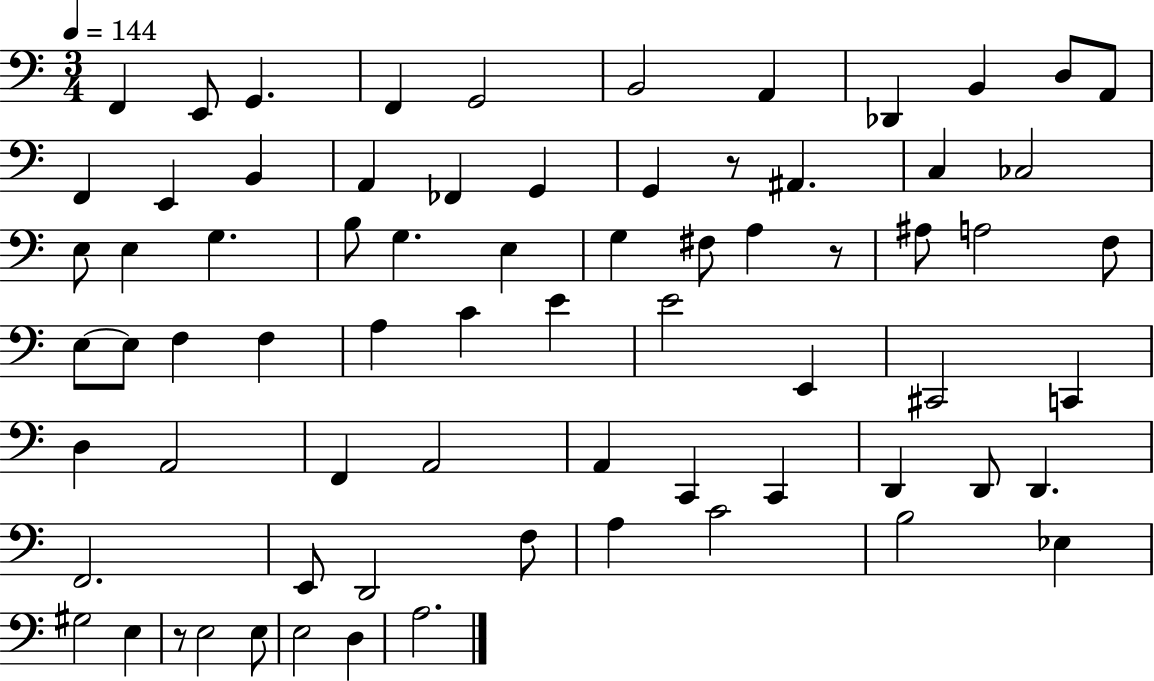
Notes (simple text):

F2/q E2/e G2/q. F2/q G2/h B2/h A2/q Db2/q B2/q D3/e A2/e F2/q E2/q B2/q A2/q Fb2/q G2/q G2/q R/e A#2/q. C3/q Cb3/h E3/e E3/q G3/q. B3/e G3/q. E3/q G3/q F#3/e A3/q R/e A#3/e A3/h F3/e E3/e E3/e F3/q F3/q A3/q C4/q E4/q E4/h E2/q C#2/h C2/q D3/q A2/h F2/q A2/h A2/q C2/q C2/q D2/q D2/e D2/q. F2/h. E2/e D2/h F3/e A3/q C4/h B3/h Eb3/q G#3/h E3/q R/e E3/h E3/e E3/h D3/q A3/h.